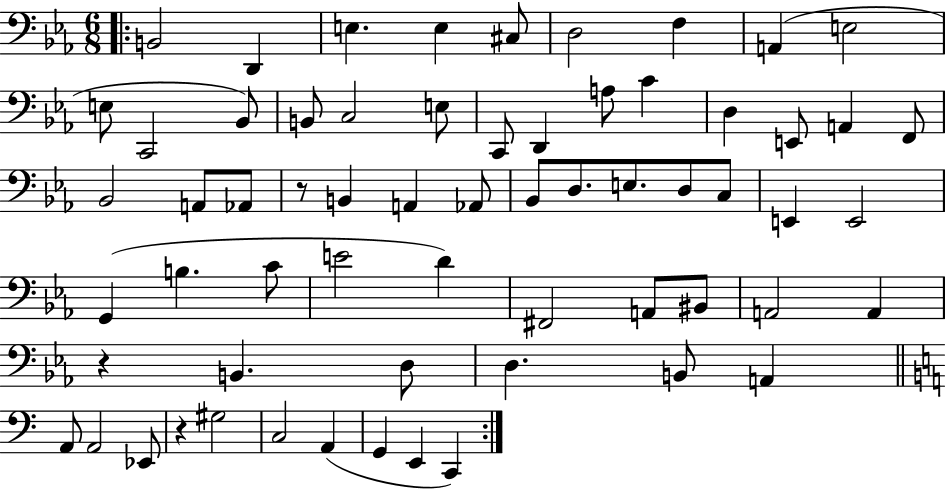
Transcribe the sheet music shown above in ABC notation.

X:1
T:
M:6/8
L:1/8
K:Eb clef=bass
|: =B,,4 D,,2 | =E,3 =E,2 ^C, | D,4 F,2 | (=A,,2 =E,4 |
=E, C,,4 B,,) | =B,, C,4 =E, | C,, D,,2 =A, C2 | D,2 =E,, =A,,2 F,, |
B,,4 =A,, _A,, | z =B,,2 =A,,2 _A,, | B,, D,3/2 =E,3/2 D, C, | =E,,2 =E,,4 |
(G,,2 =B,3 C | =E4 D2) | ^F,,4 =A,, ^B,, | =A,,4 =A,,2 |
z2 =B,,3 D, | D,3 =B,, =A,,2 ||
K:C clef=bass
A,, A,,4 _E,, | z2 ^G,4 | C,4 (A,,2 | G,,2 E,,2 C,,2) :|